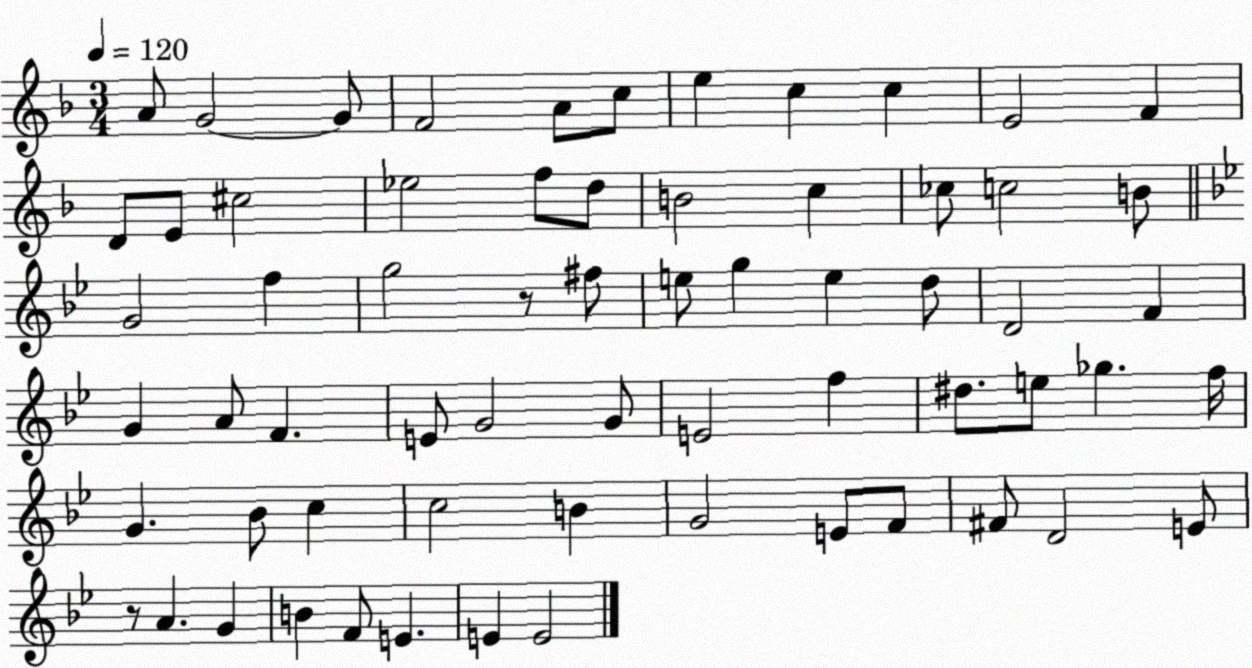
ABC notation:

X:1
T:
M:3/4
L:1/8
Q:1/4=120
K:F
A G4- G | F4 A c | e2 c2 c2 | E4 F2 |
D E ^c4 | _e4 f d | =B4 c2 | _c =c4 =B ||
K:Bb
G4 f2 | g4 z ^f | =e g2 =e2 d | D4 F2 |
G2 A F3 | =E G4 G | =E4 f2 | ^d3/2 =e _g3 f/2 |
G3 B c2 | c4 =B2 | G4 =E F | ^F D4 =E |
z A3 G2 | =B2 F =E3 | =E2 =E4 |]